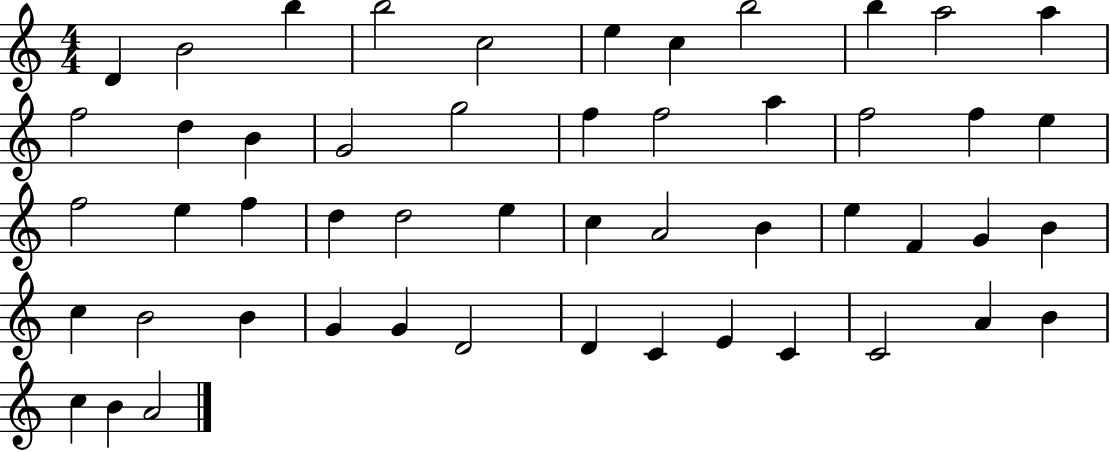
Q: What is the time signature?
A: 4/4